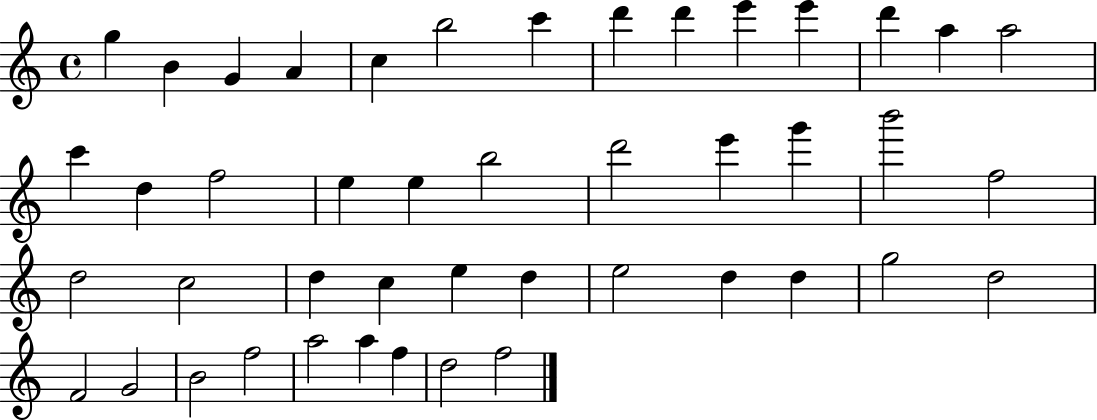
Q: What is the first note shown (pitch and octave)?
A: G5